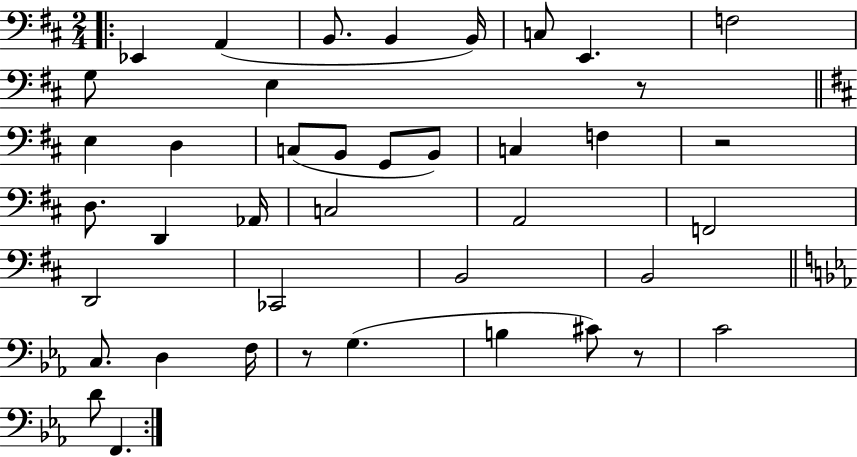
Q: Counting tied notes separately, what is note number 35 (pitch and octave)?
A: C4